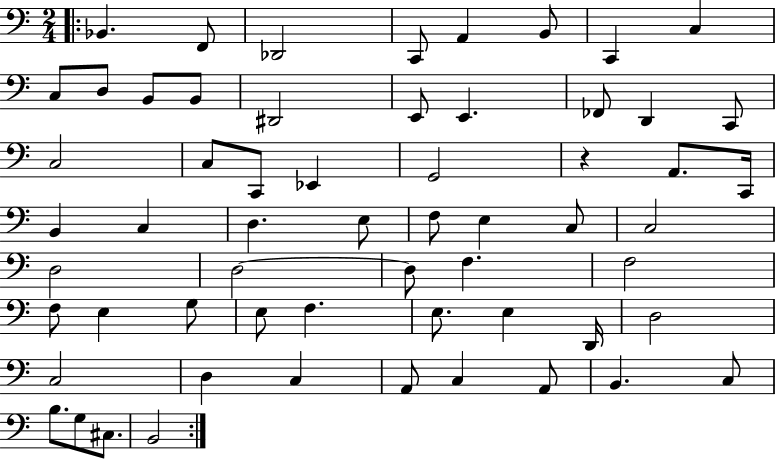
{
  \clef bass
  \numericTimeSignature
  \time 2/4
  \key c \major
  \repeat volta 2 { \bar ".|:" bes,4. f,8 | des,2 | c,8 a,4 b,8 | c,4 c4 | \break c8 d8 b,8 b,8 | dis,2 | e,8 e,4. | fes,8 d,4 c,8 | \break c2 | c8 c,8 ees,4 | g,2 | r4 a,8. c,16 | \break b,4 c4 | d4. e8 | f8 e4 c8 | c2 | \break d2 | d2~ | d8 f4. | f2 | \break f8 e4 g8 | e8 f4. | e8. e4 d,16 | d2 | \break c2 | d4 c4 | a,8 c4 a,8 | b,4. c8 | \break b8. g8 cis8. | b,2 | }
}